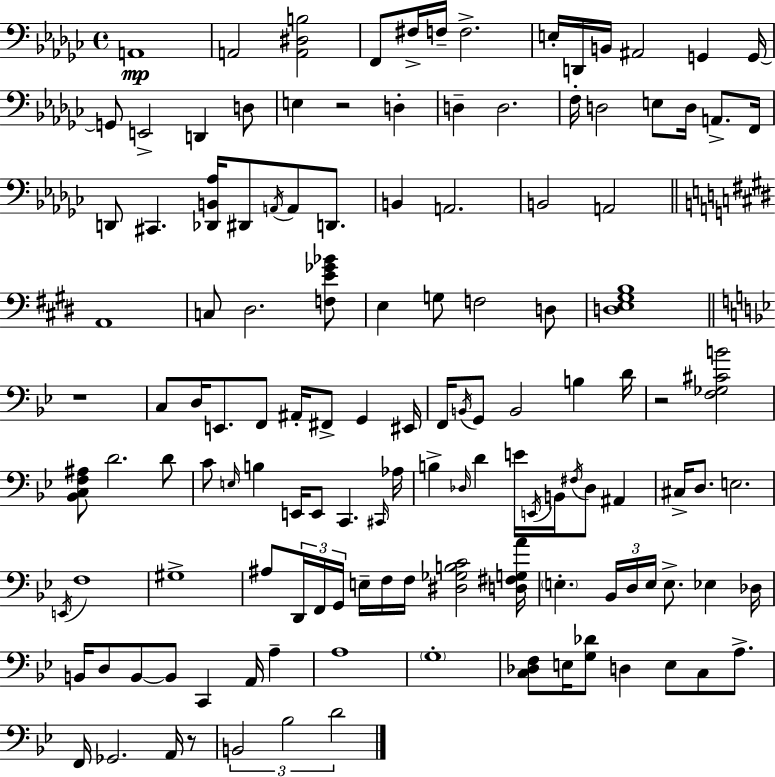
A2/w A2/h [A2,D#3,B3]/h F2/e F#3/s F3/s F3/h. E3/s D2/s B2/s A#2/h G2/q G2/s G2/e E2/h D2/q D3/e E3/q R/h D3/q D3/q D3/h. F3/s D3/h E3/e D3/s A2/e. F2/s D2/e C#2/q. [Db2,B2,Ab3]/s D#2/e {A2/s} A2/e D2/e. B2/q A2/h. B2/h A2/h A2/w C3/e D#3/h. [F3,E4,Gb4,Bb4]/e E3/q G3/e F3/h D3/e [D3,E3,G#3,B3]/w R/w C3/e D3/s E2/e. F2/e A#2/s F#2/e G2/q E#2/s F2/s {B2/s} G2/e B2/h B3/q D4/s R/h [F3,Gb3,C#4,B4]/h [Bb2,C3,F3,A#3]/e D4/h. D4/e C4/e {E3/s} B3/q E2/s E2/e C2/q. {C#2/s} Ab3/s B3/q {Db3/s} D4/q E4/s {E2/s} B2/s {F#3/s} Db3/e A#2/q C#3/s D3/e. E3/h. {E2/s} F3/w G#3/w A#3/e 3(D2/s F2/s G2/s) E3/s F3/s F3/s [D#3,Gb3,B3,C4]/h [D3,F#3,G3,A4]/s E3/q. 3(Bb2/s D3/s E3/s) E3/e. Eb3/q Db3/s B2/s D3/e B2/e B2/e C2/q A2/s A3/q A3/w G3/w [C3,Db3,F3]/e E3/s [G3,Db4]/e D3/q E3/e C3/e A3/e. F2/s Gb2/h. A2/s R/e 3(B2/h Bb3/h D4/h)